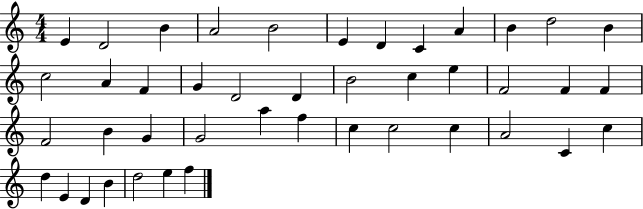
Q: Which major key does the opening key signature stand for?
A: C major